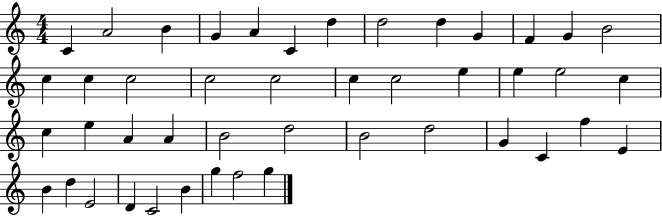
C4/q A4/h B4/q G4/q A4/q C4/q D5/q D5/h D5/q G4/q F4/q G4/q B4/h C5/q C5/q C5/h C5/h C5/h C5/q C5/h E5/q E5/q E5/h C5/q C5/q E5/q A4/q A4/q B4/h D5/h B4/h D5/h G4/q C4/q F5/q E4/q B4/q D5/q E4/h D4/q C4/h B4/q G5/q F5/h G5/q